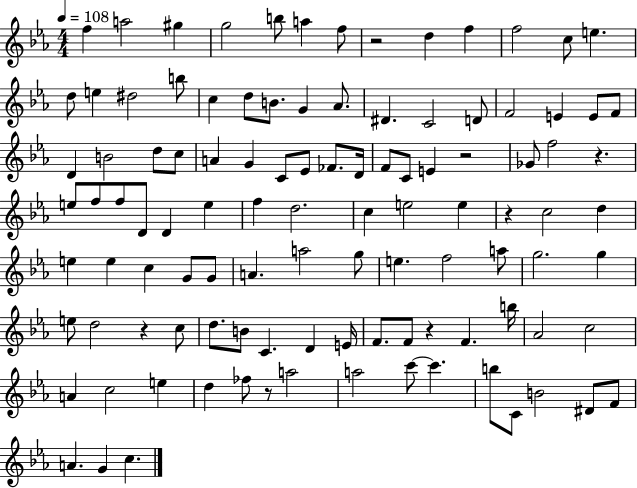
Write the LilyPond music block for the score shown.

{
  \clef treble
  \numericTimeSignature
  \time 4/4
  \key ees \major
  \tempo 4 = 108
  f''4 a''2 gis''4 | g''2 b''8 a''4 f''8 | r2 d''4 f''4 | f''2 c''8 e''4. | \break d''8 e''4 dis''2 b''8 | c''4 d''8 b'8. g'4 aes'8. | dis'4. c'2 d'8 | f'2 e'4 e'8 f'8 | \break d'4 b'2 d''8 c''8 | a'4 g'4 c'8 ees'8 fes'8. d'16 | f'8 c'8 e'4 r2 | ges'8 f''2 r4. | \break e''8 f''8 f''8 d'8 d'4 e''4 | f''4 d''2. | c''4 e''2 e''4 | r4 c''2 d''4 | \break e''4 e''4 c''4 g'8 g'8 | a'4. a''2 g''8 | e''4. f''2 a''8 | g''2. g''4 | \break e''8 d''2 r4 c''8 | d''8. b'8 c'4. d'4 e'16 | f'8. f'8 r4 f'4. b''16 | aes'2 c''2 | \break a'4 c''2 e''4 | d''4 fes''8 r8 a''2 | a''2 c'''8~ c'''4. | b''8 c'8 b'2 dis'8 f'8 | \break a'4. g'4 c''4. | \bar "|."
}